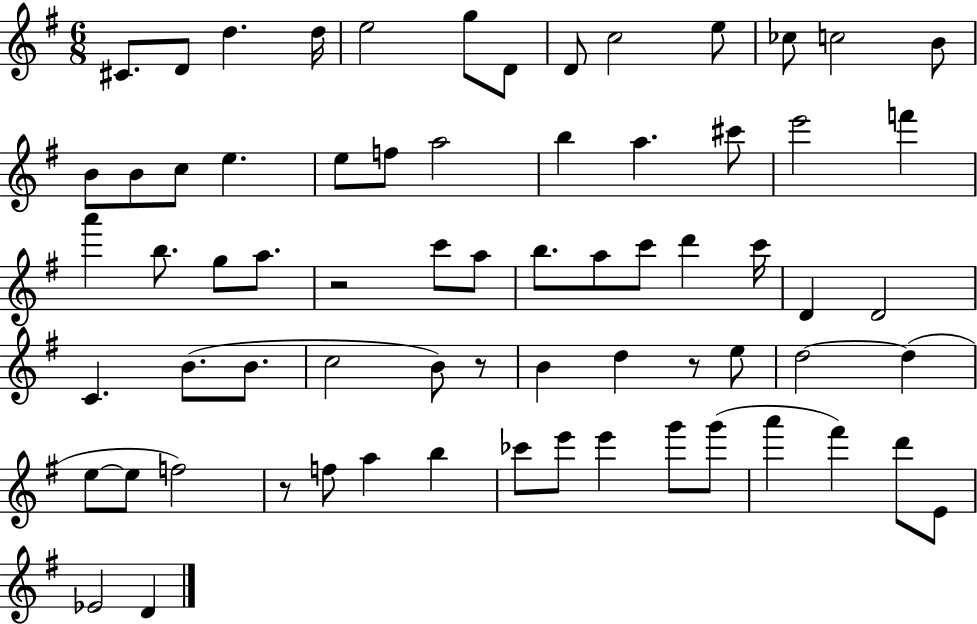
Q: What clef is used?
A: treble